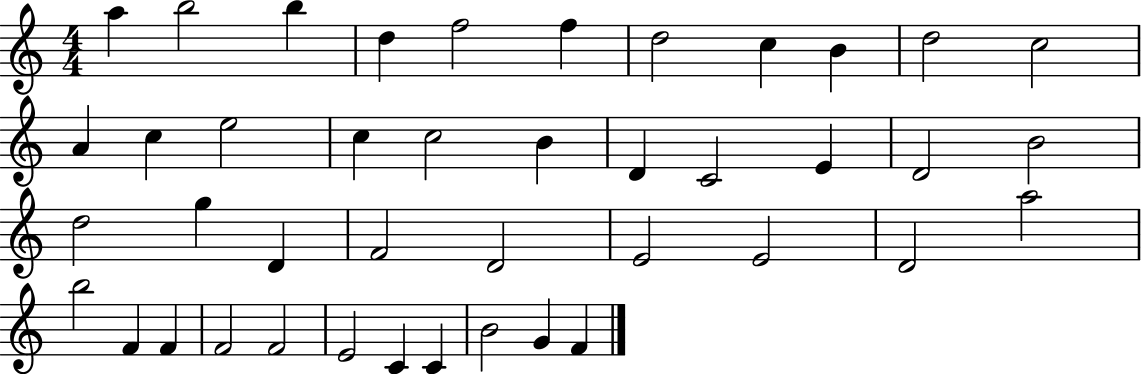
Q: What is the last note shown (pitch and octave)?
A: F4